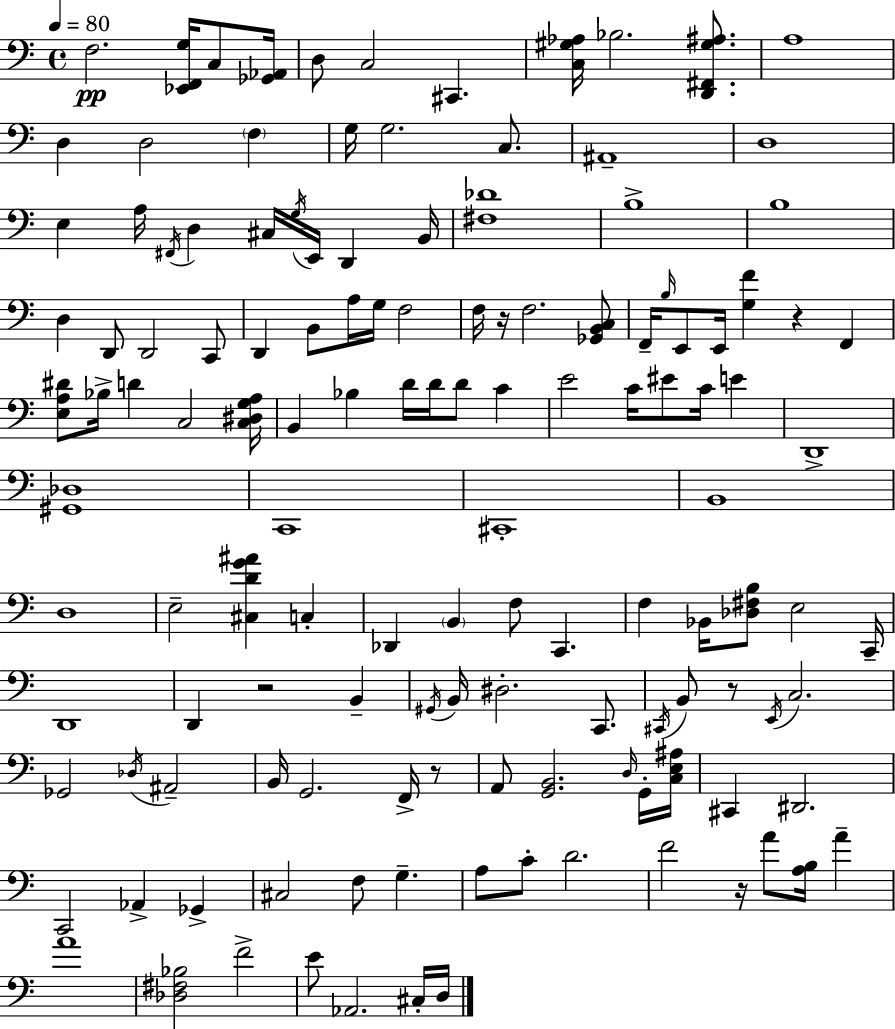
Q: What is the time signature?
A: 4/4